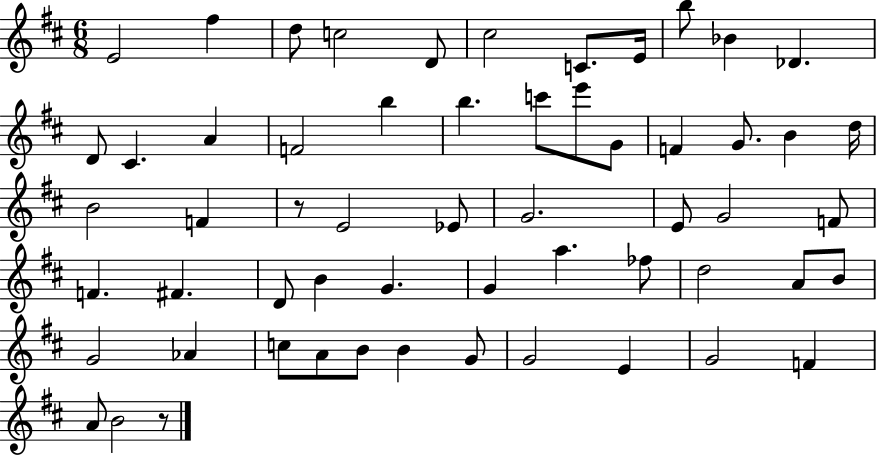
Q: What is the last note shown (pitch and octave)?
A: B4